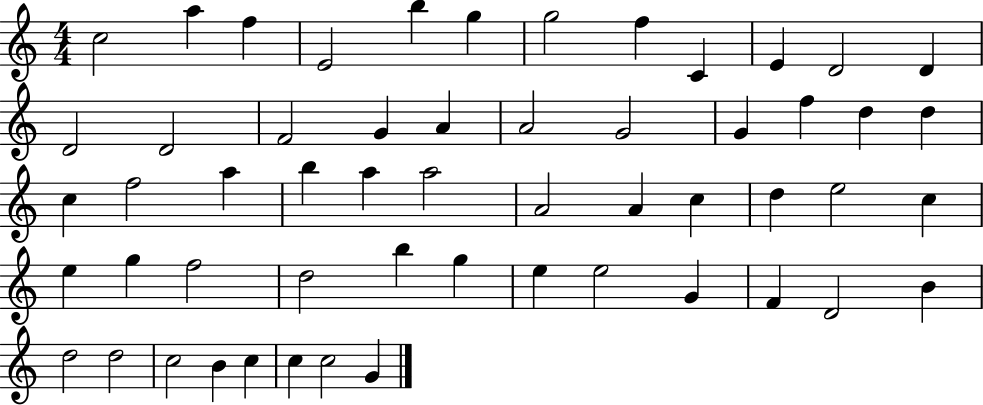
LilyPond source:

{
  \clef treble
  \numericTimeSignature
  \time 4/4
  \key c \major
  c''2 a''4 f''4 | e'2 b''4 g''4 | g''2 f''4 c'4 | e'4 d'2 d'4 | \break d'2 d'2 | f'2 g'4 a'4 | a'2 g'2 | g'4 f''4 d''4 d''4 | \break c''4 f''2 a''4 | b''4 a''4 a''2 | a'2 a'4 c''4 | d''4 e''2 c''4 | \break e''4 g''4 f''2 | d''2 b''4 g''4 | e''4 e''2 g'4 | f'4 d'2 b'4 | \break d''2 d''2 | c''2 b'4 c''4 | c''4 c''2 g'4 | \bar "|."
}